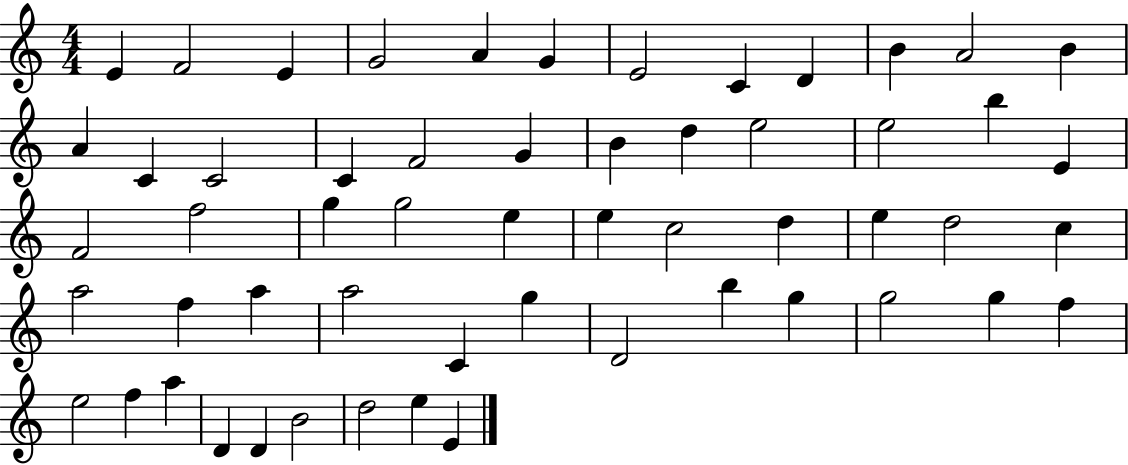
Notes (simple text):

E4/q F4/h E4/q G4/h A4/q G4/q E4/h C4/q D4/q B4/q A4/h B4/q A4/q C4/q C4/h C4/q F4/h G4/q B4/q D5/q E5/h E5/h B5/q E4/q F4/h F5/h G5/q G5/h E5/q E5/q C5/h D5/q E5/q D5/h C5/q A5/h F5/q A5/q A5/h C4/q G5/q D4/h B5/q G5/q G5/h G5/q F5/q E5/h F5/q A5/q D4/q D4/q B4/h D5/h E5/q E4/q